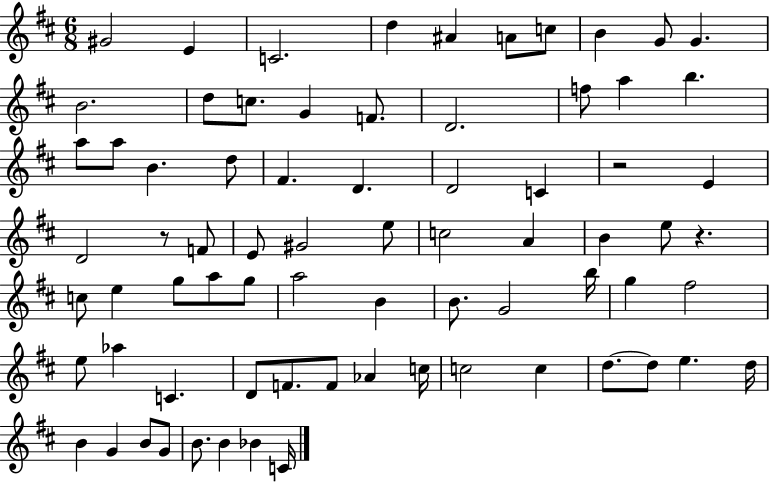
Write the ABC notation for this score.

X:1
T:
M:6/8
L:1/8
K:D
^G4 E2 | =C6 | d2 ^A2 =A =c | B2 G G3 |
B6 | d =c3/2 G2 =F3/2 | D6 | =f a2 b3 |
a a B3 d | F3 D3 | D4 =C2 | z4 E2 |
D4 z =F | E ^G4 e | =c4 A2 | B2 e z3 |
=c e2 g a g | a4 B2 | B3/2 G4 b/2 | g2 f4 |
e _a2 =C3 | D =F3/2 =F _A2 =c/2 | =c4 =c2 | d3/2- d e3 d/2 |
B2 G2 B G | B3/2 B2 _B2 =C/2 |]